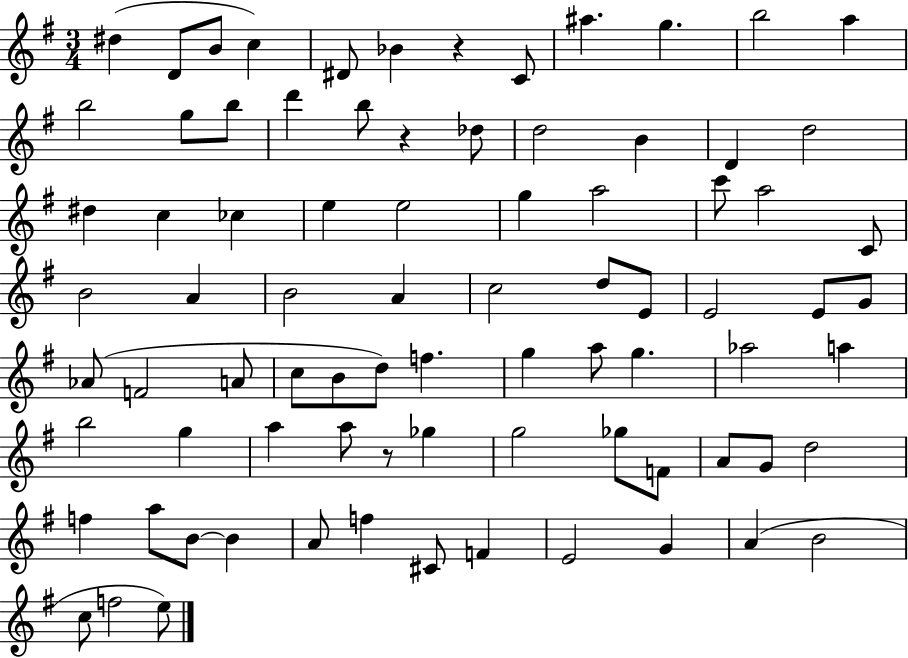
D#5/q D4/e B4/e C5/q D#4/e Bb4/q R/q C4/e A#5/q. G5/q. B5/h A5/q B5/h G5/e B5/e D6/q B5/e R/q Db5/e D5/h B4/q D4/q D5/h D#5/q C5/q Cb5/q E5/q E5/h G5/q A5/h C6/e A5/h C4/e B4/h A4/q B4/h A4/q C5/h D5/e E4/e E4/h E4/e G4/e Ab4/e F4/h A4/e C5/e B4/e D5/e F5/q. G5/q A5/e G5/q. Ab5/h A5/q B5/h G5/q A5/q A5/e R/e Gb5/q G5/h Gb5/e F4/e A4/e G4/e D5/h F5/q A5/e B4/e B4/q A4/e F5/q C#4/e F4/q E4/h G4/q A4/q B4/h C5/e F5/h E5/e